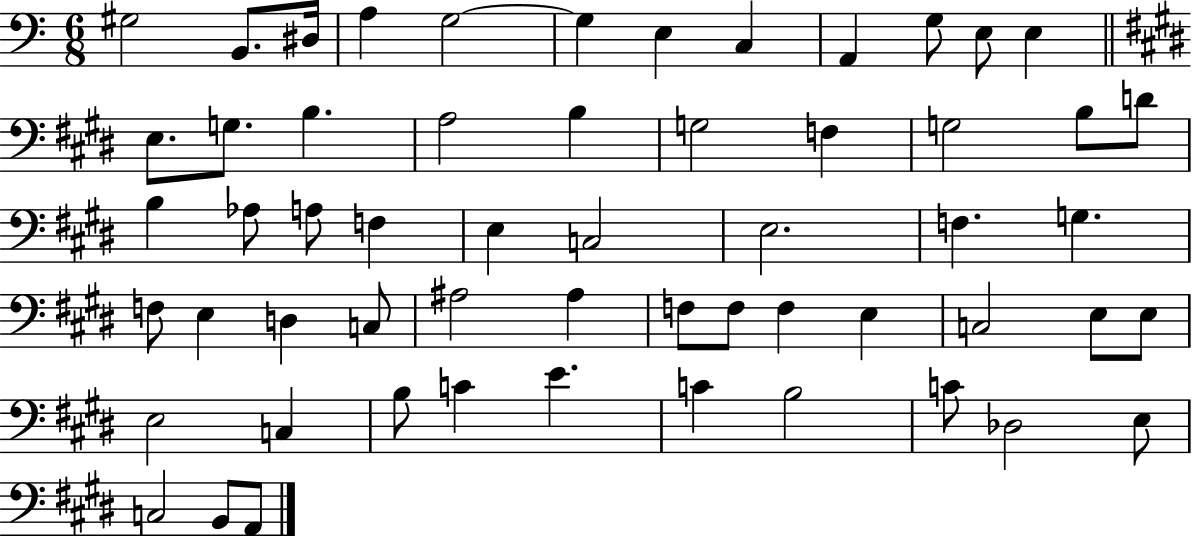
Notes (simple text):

G#3/h B2/e. D#3/s A3/q G3/h G3/q E3/q C3/q A2/q G3/e E3/e E3/q E3/e. G3/e. B3/q. A3/h B3/q G3/h F3/q G3/h B3/e D4/e B3/q Ab3/e A3/e F3/q E3/q C3/h E3/h. F3/q. G3/q. F3/e E3/q D3/q C3/e A#3/h A#3/q F3/e F3/e F3/q E3/q C3/h E3/e E3/e E3/h C3/q B3/e C4/q E4/q. C4/q B3/h C4/e Db3/h E3/e C3/h B2/e A2/e